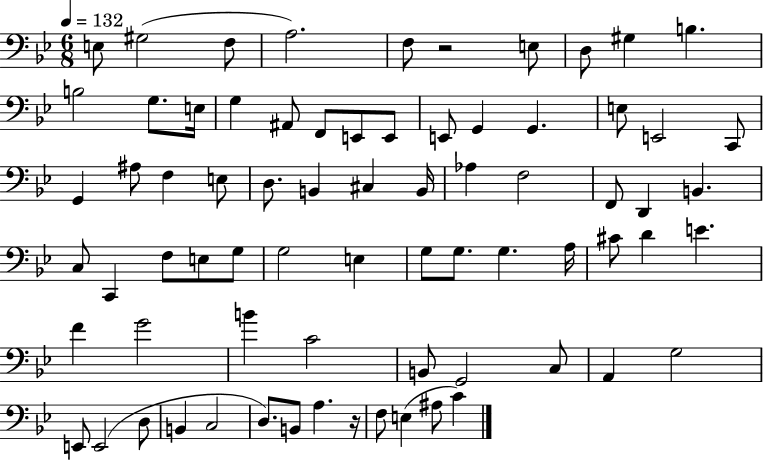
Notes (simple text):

E3/e G#3/h F3/e A3/h. F3/e R/h E3/e D3/e G#3/q B3/q. B3/h G3/e. E3/s G3/q A#2/e F2/e E2/e E2/e E2/e G2/q G2/q. E3/e E2/h C2/e G2/q A#3/e F3/q E3/e D3/e. B2/q C#3/q B2/s Ab3/q F3/h F2/e D2/q B2/q. C3/e C2/q F3/e E3/e G3/e G3/h E3/q G3/e G3/e. G3/q. A3/s C#4/e D4/q E4/q. F4/q G4/h B4/q C4/h B2/e G2/h C3/e A2/q G3/h E2/e E2/h D3/e B2/q C3/h D3/e. B2/e A3/q. R/s F3/e E3/q A#3/e C4/q